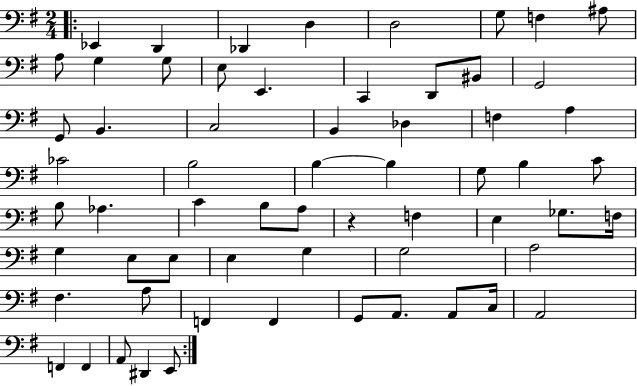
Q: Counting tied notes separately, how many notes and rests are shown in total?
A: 62